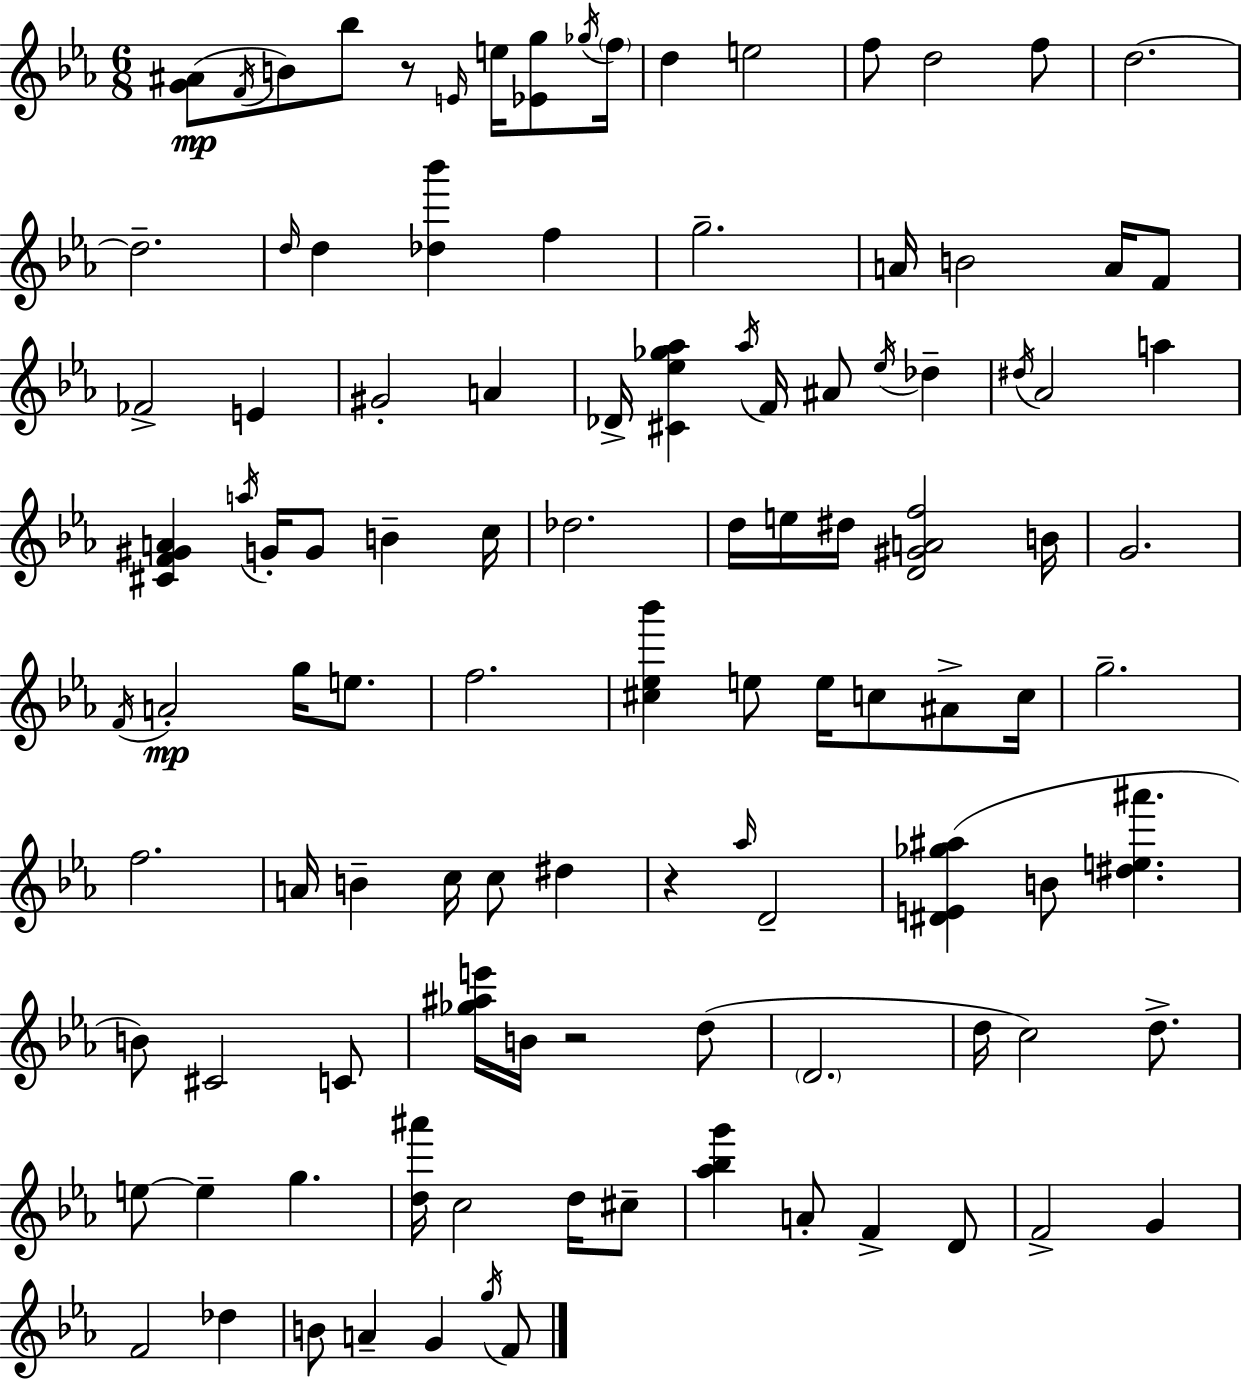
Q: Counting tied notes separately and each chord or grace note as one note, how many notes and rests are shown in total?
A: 108